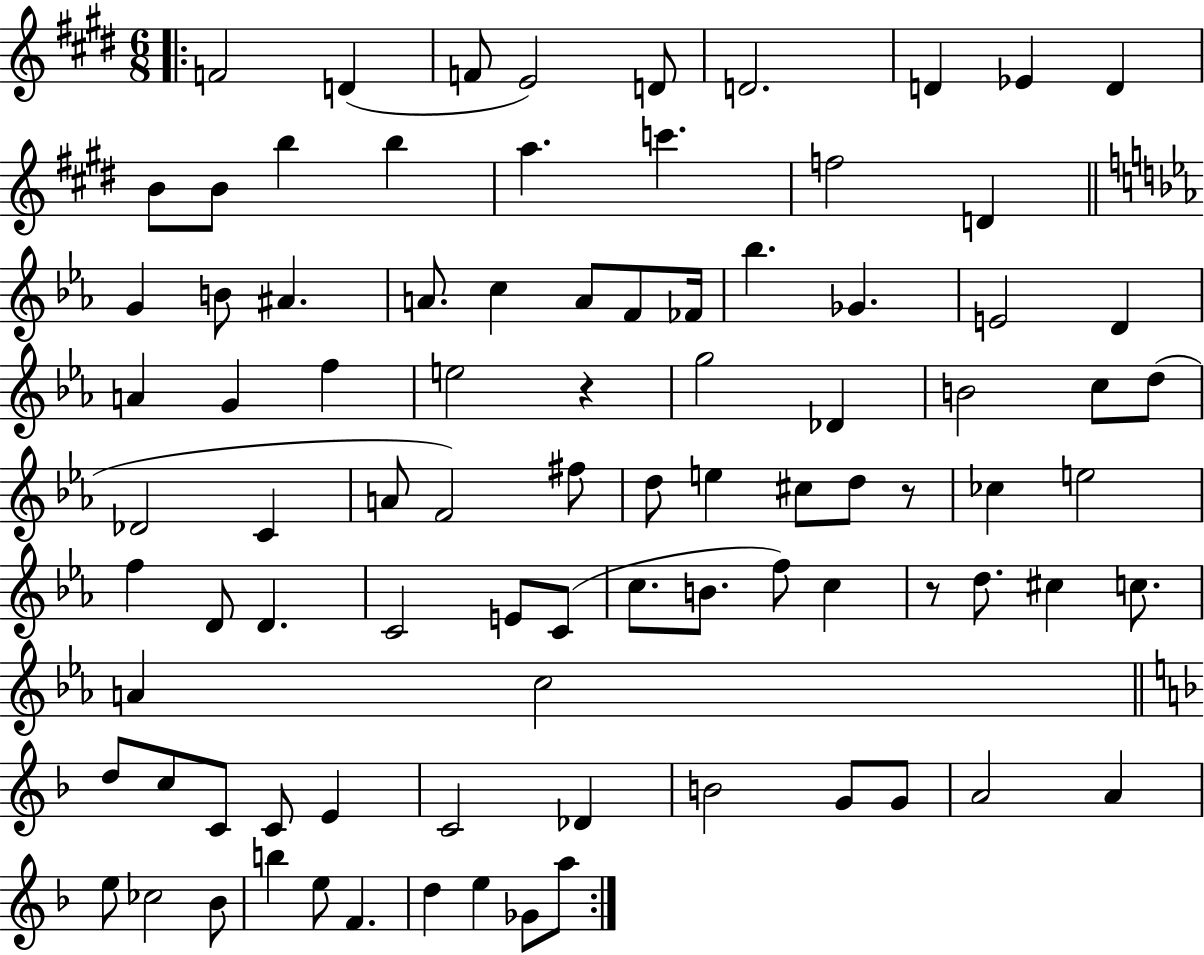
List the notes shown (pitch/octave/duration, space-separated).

F4/h D4/q F4/e E4/h D4/e D4/h. D4/q Eb4/q D4/q B4/e B4/e B5/q B5/q A5/q. C6/q. F5/h D4/q G4/q B4/e A#4/q. A4/e. C5/q A4/e F4/e Fb4/s Bb5/q. Gb4/q. E4/h D4/q A4/q G4/q F5/q E5/h R/q G5/h Db4/q B4/h C5/e D5/e Db4/h C4/q A4/e F4/h F#5/e D5/e E5/q C#5/e D5/e R/e Cb5/q E5/h F5/q D4/e D4/q. C4/h E4/e C4/e C5/e. B4/e. F5/e C5/q R/e D5/e. C#5/q C5/e. A4/q C5/h D5/e C5/e C4/e C4/e E4/q C4/h Db4/q B4/h G4/e G4/e A4/h A4/q E5/e Cb5/h Bb4/e B5/q E5/e F4/q. D5/q E5/q Gb4/e A5/e